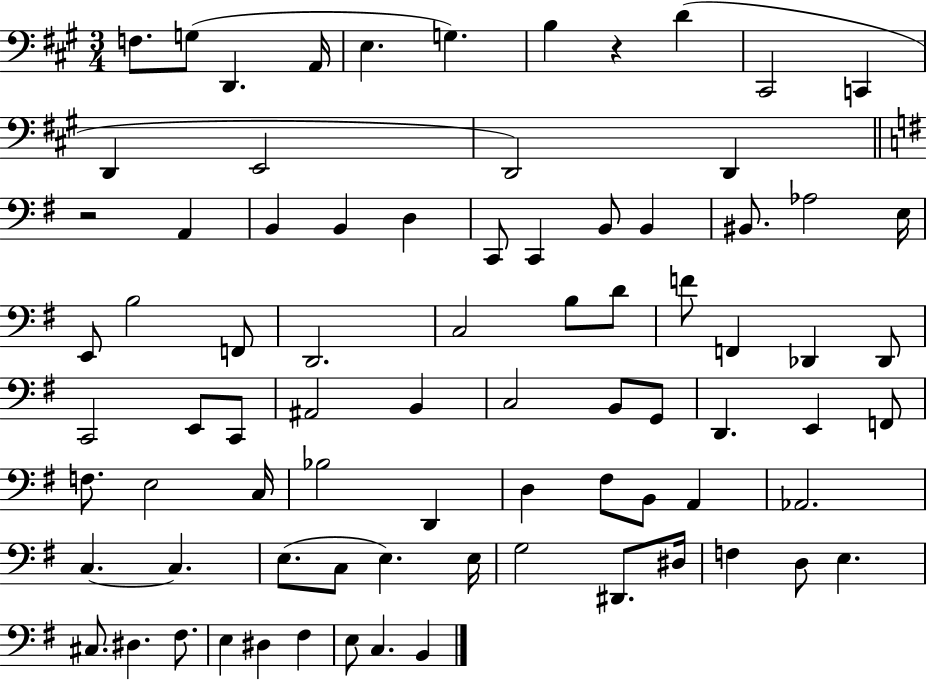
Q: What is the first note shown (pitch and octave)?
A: F3